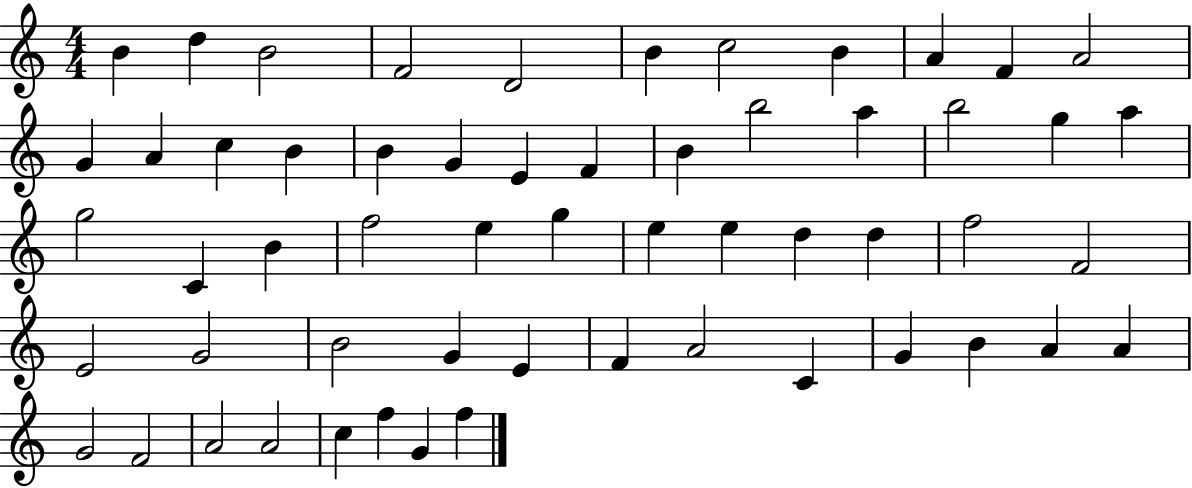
{
  \clef treble
  \numericTimeSignature
  \time 4/4
  \key c \major
  b'4 d''4 b'2 | f'2 d'2 | b'4 c''2 b'4 | a'4 f'4 a'2 | \break g'4 a'4 c''4 b'4 | b'4 g'4 e'4 f'4 | b'4 b''2 a''4 | b''2 g''4 a''4 | \break g''2 c'4 b'4 | f''2 e''4 g''4 | e''4 e''4 d''4 d''4 | f''2 f'2 | \break e'2 g'2 | b'2 g'4 e'4 | f'4 a'2 c'4 | g'4 b'4 a'4 a'4 | \break g'2 f'2 | a'2 a'2 | c''4 f''4 g'4 f''4 | \bar "|."
}